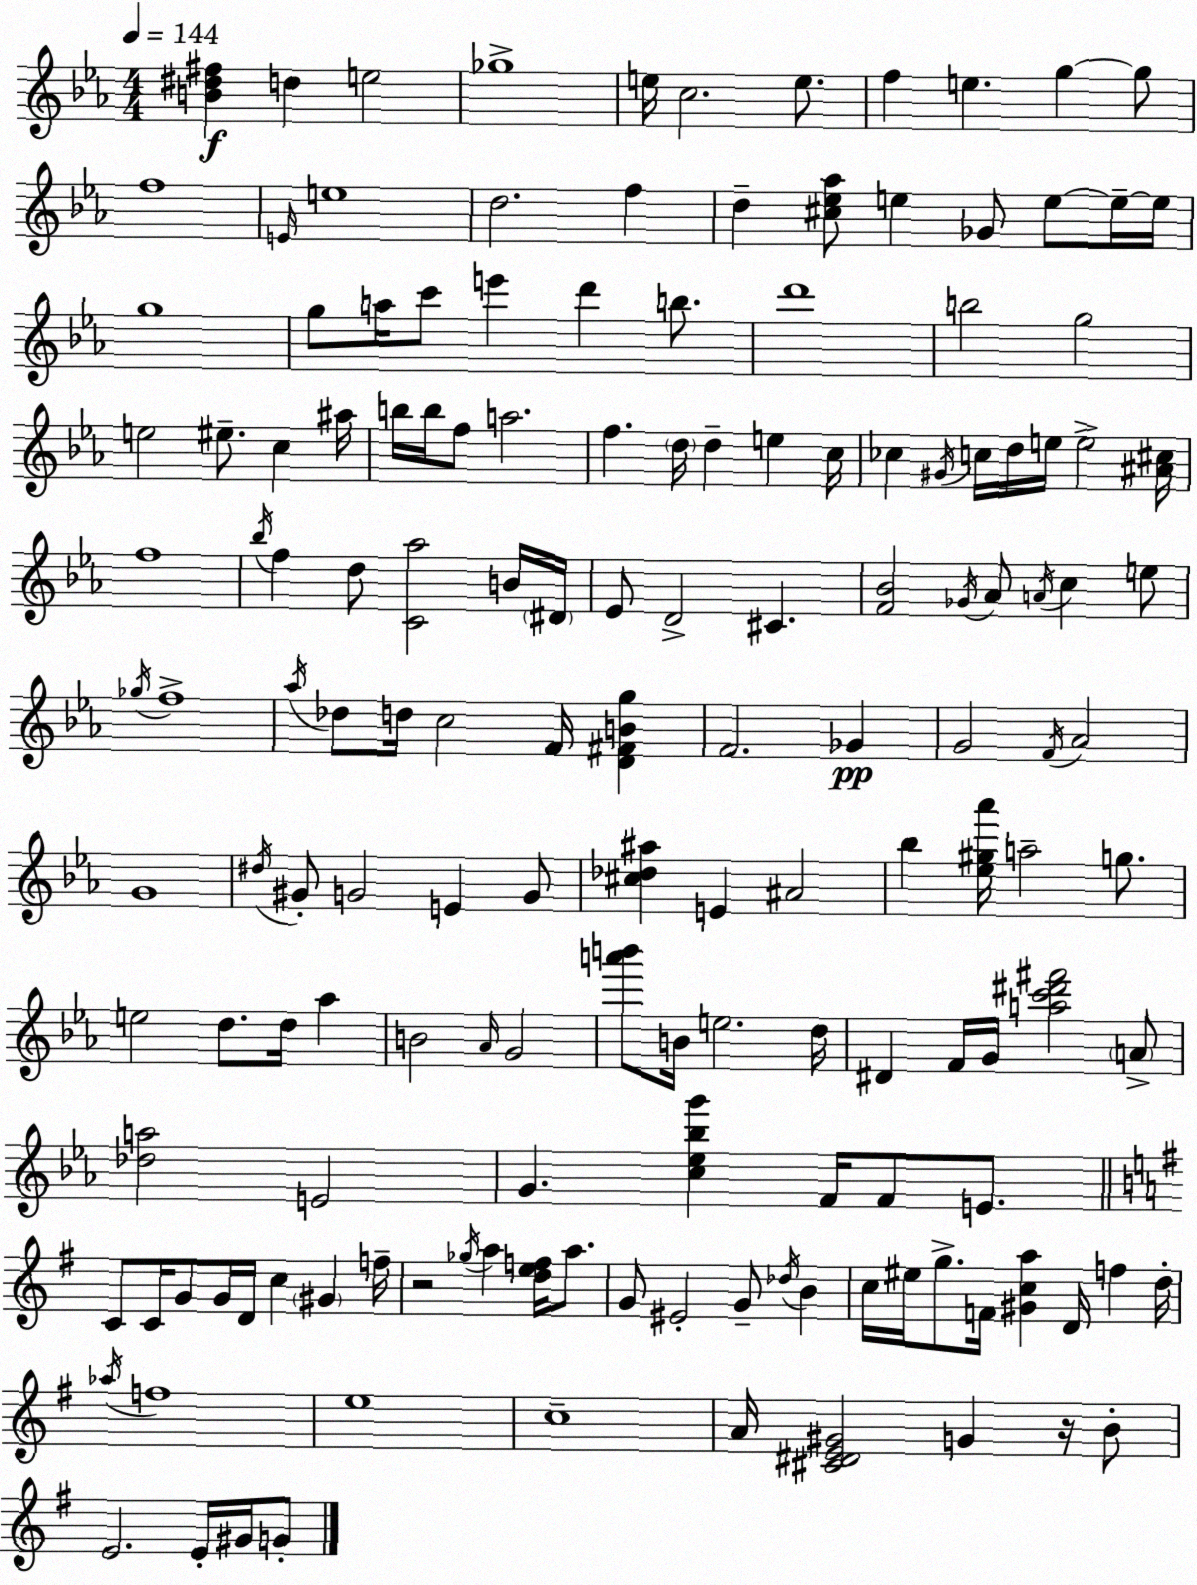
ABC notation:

X:1
T:
M:4/4
L:1/8
Q:1/4=144
K:Cm
!f![=B^d^f]2 =d2 =e4 | !accent!_g8 | =e/2 c6 =e3/2 | f2 =e3 g2- g |
f8 | {=E/2} =e8 | d6 f2 | !tenuto!d2 [^cea] =e2 _G =e- !tenuto!=e/2- =e/2 |
g8 | g =a/2 c' =e'2 d'2 =b3/2 | d'8 | =b4 g4 |
=e4 !tenuto!^e3/2 c2 ^a/2 | =b/2 =b/2 f =a6 | f3 d/2 !tenuto!d2 =e2 c/2 | _c2 {/^G/2} =c/2 d/2 =e/2 !accent!=e4 [^A^c]/2 |
f8 | {/b/2} f2 d [Ca]4 =B/2 ^D/2 | E !accent!D4 ^C3 | [FB]4 {/_G/2} A {/=A/2} c2 =e |
{/_g/2} !accent!f8 | {/a/2} _d =d/2 c4 F/2 [=D^F=Bg]2 | F6 !pp!_G2 | G4 {/F/2} A4 |
G8 | {/^d/2} .^G =G4 =E2 =G | [^c_d^a]2 =E2 ^A4 | b2 [e^ga']/2 !tenuto!=a4 =g3/2 |
=e4 d3/2 d/2 a2 | =B4 {A/2} G4 | [=a'=b'] =B/2 =e6 d/2 | ^D2 F/2 G/2 [=ac'^d'^f']4 !accent!=A |
[_d=a]4 =E4 | G3 [cebg']2 F/2 F =E3/2 ||
K:Em
C C/2 G G/2 D/2 c2 ^G2 !tenuto!=f/2 | z4 {/_g/2} a2 [de=f]/2 a3/2 | G .^E4 !tenuto!G {/_d/2} B2 | c/2 ^e/2 !accent!g3/2 =F/2 [^Gca]2 D/2 =f2 .d/2 |
{/_a/2} =f8 | e8 | !tenuto!c8 | A/2 [^C^DE^G]4 =G2 z/2 .B |
E6 .E/2 ^G/2 .=G |]